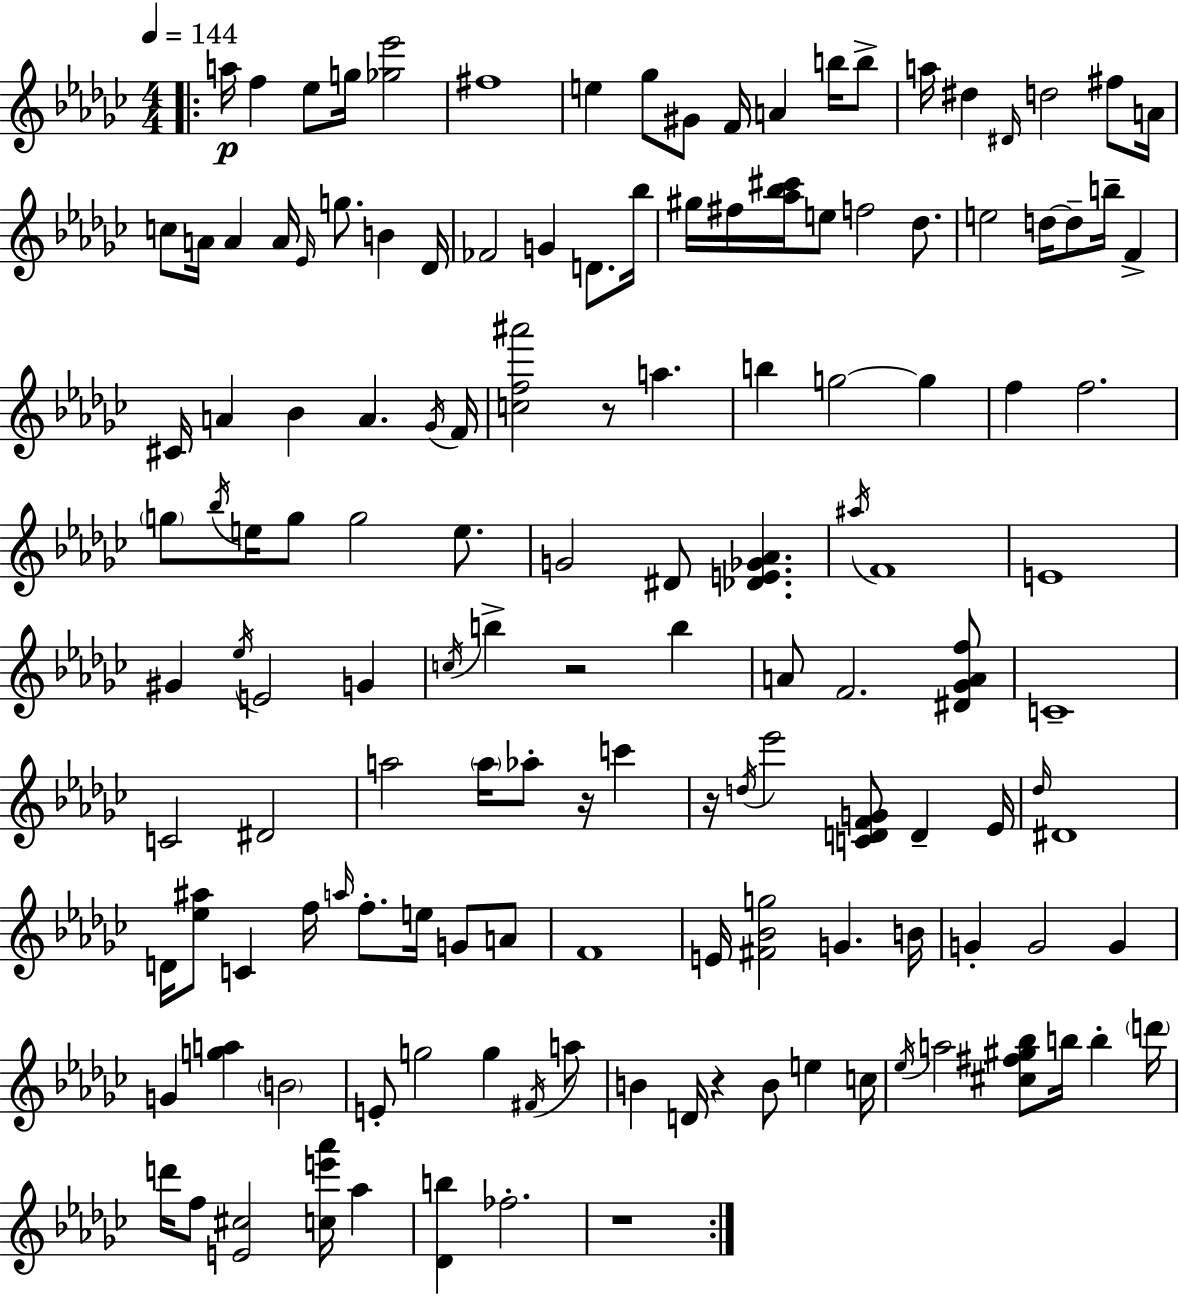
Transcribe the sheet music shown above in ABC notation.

X:1
T:
M:4/4
L:1/8
Q:1/4=144
K:Ebm
|: !p!=a/2 f2 e =g/2 [_ge']4 | ^f8 | =e2 g ^G F/2 =A2 =b/2 !accent!=b | =a/2 ^d2 {^D/2} =d4 ^f =A/2 |
=c =A/2 =A2 =A/2 {E/2} =g3/2 =B2 D/2 | _F4 =G2 =D3/2 b/2 | ^g/2 ^f/2 [ab^c']/2 =e =f4 d3/2 | =e4 =d/2- !tenuto!=d !tenuto!=b/2 !accent!F2 |
^C/2 =A2 B2 =A3 {/G/2} F/2 | [=cf^a']4 z =a3 | =b2 =g4- =g2 | f2 f6 |
=g {/b/2} =e/2 =g =g4 =e3/2 | =G4 ^D [_D=E_GA]3 | {/^a/2} F8 | =E8 |
^G2 {/e/2} =E4 =G2 | {/=c/2} !accent!=b2 z4 =b2 | =A F6 [^DG=Af] | !tenuto!=C8 |
=C4 ^D4 | =a4 =a/2 ._a z/2 =c'2 | z/2 {/=d/2} e'4 [=C=DF=G] !tenuto!=D2 E/2 | {d/2} ^D8 |
=D/2 [e^a] =C2 f/2 {=a/2} .f3/2 =e/2 =G =A | F8 | =E/2 [^FB=g]4 =G3 =B/2 | .=G2 =G4 =G2 |
=G2 [=g=a]2 =B4 | .=E =g4 =g2 {/^F/2} =a | =B2 =D/2 z2 =B =e2 =c/2 | {/e/2} =a4 [^c^f^gb] =b/2 .=b2 =d'/2 |
=d'/2 f [=E^c]4 [=c=e'a']/2 a2 | [D=b]2 ._f6 | z8 :|